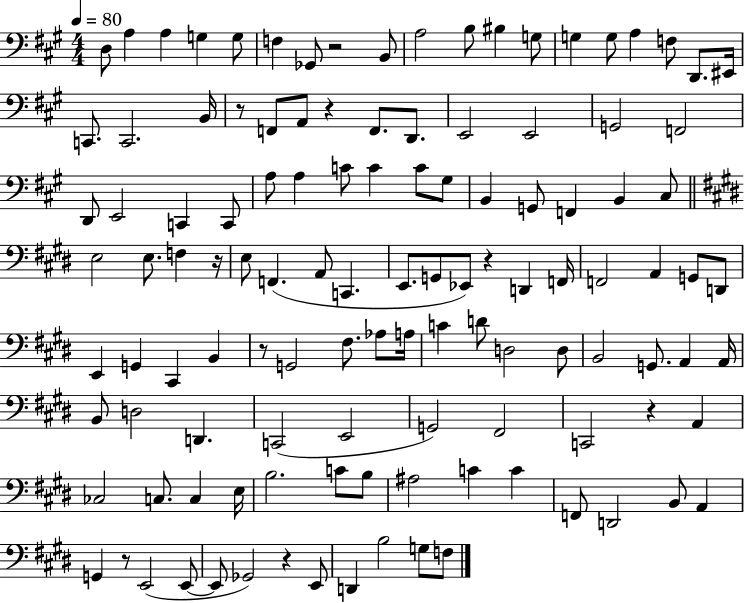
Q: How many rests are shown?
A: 9